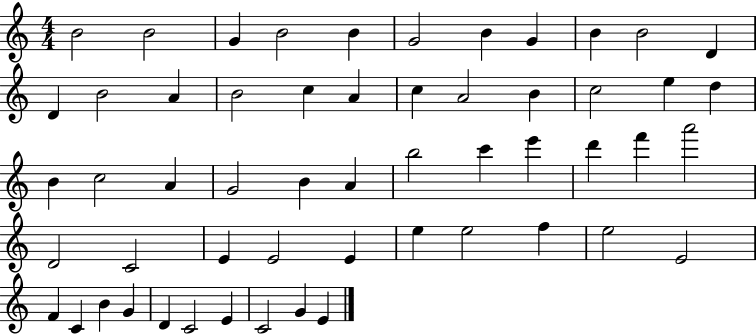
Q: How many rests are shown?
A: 0